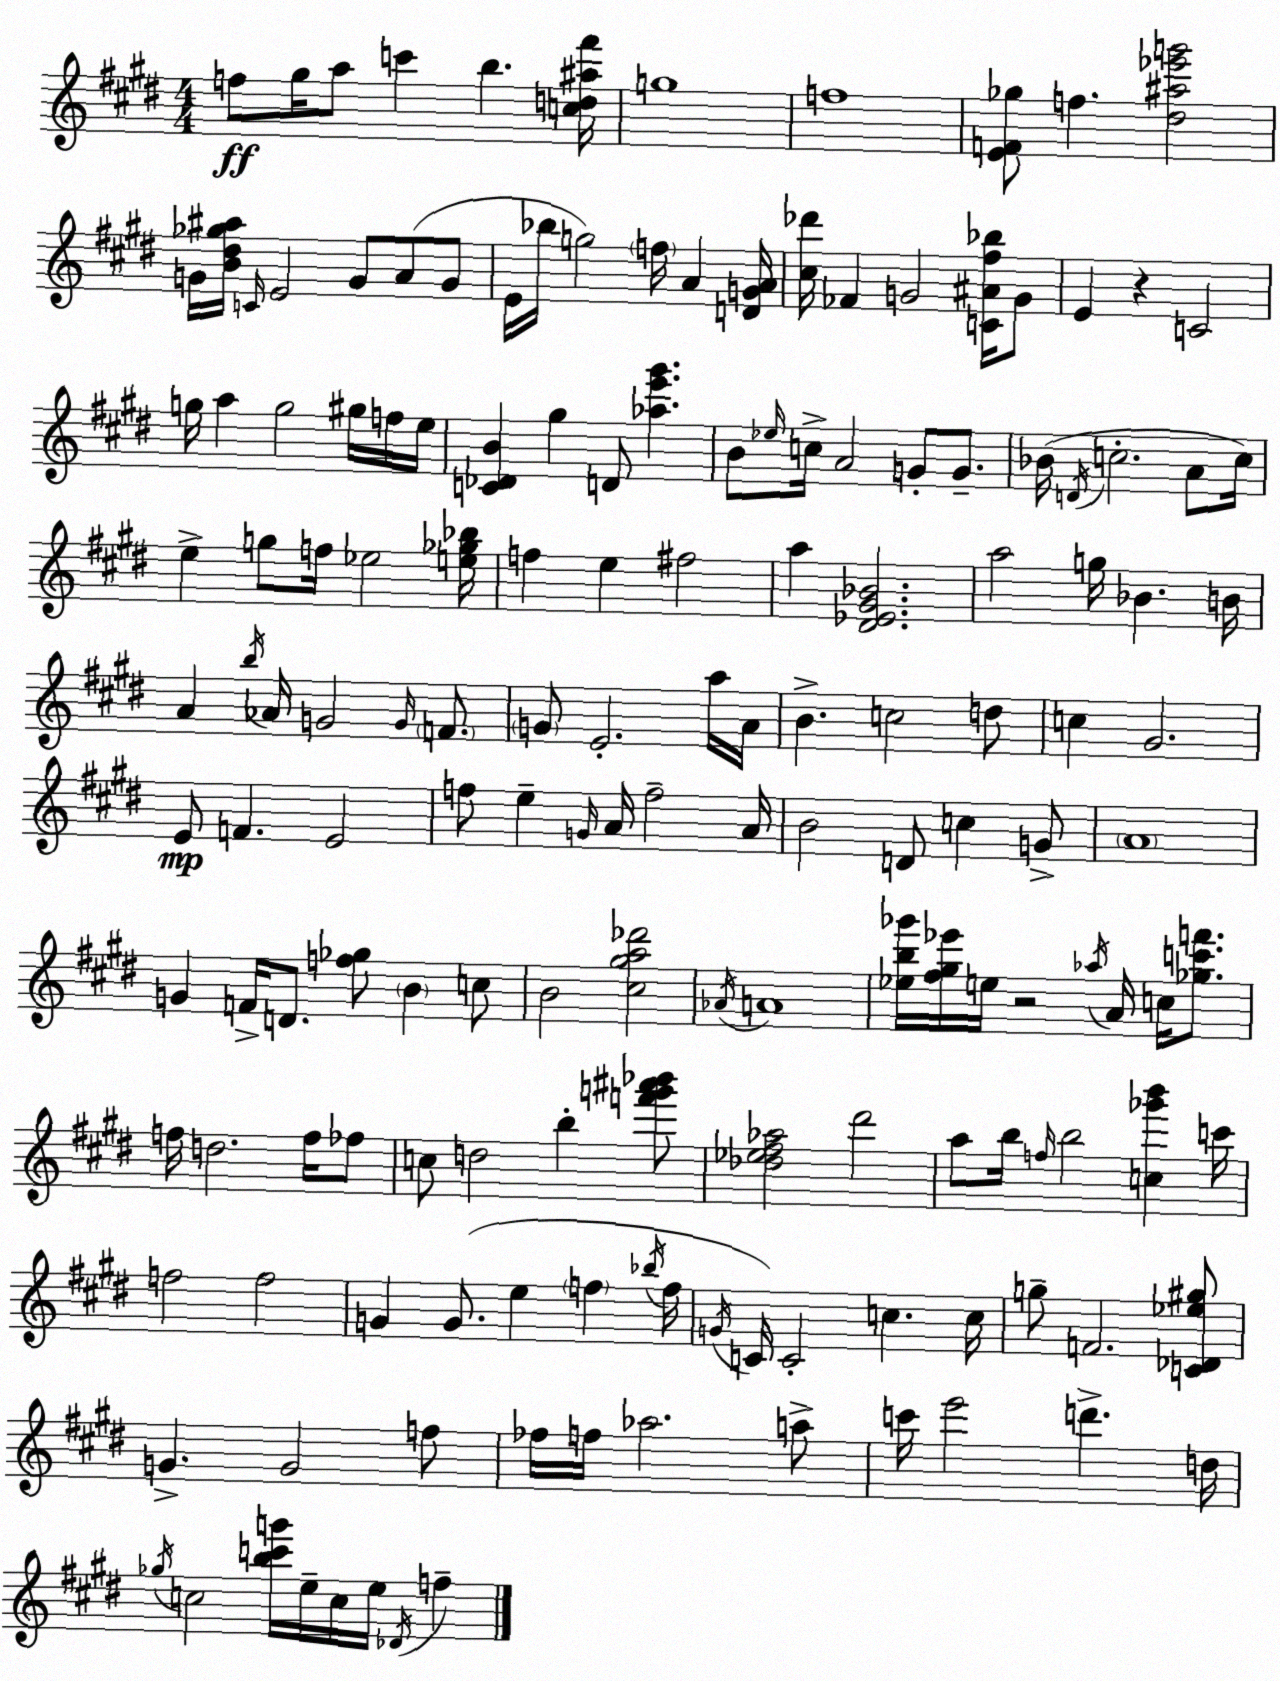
X:1
T:
M:4/4
L:1/8
K:E
!ff!=f g/2 a =c'2 b3 [=c=d^a^f']/2 | =g8 | =f8 | [E=F_g] =f3 [d^a_e'=g']4 |
=G/2 [Bd_g^a]/2 {=C/2} E4 =G (=A =G | E/2 _b/2 =g4) =f/2 A2 [=D=GA]/2 | [c_d']/2 _F2 =G4 [=C^A^f_b]/2 =G | E2 z2 =C4 |
=g/2 a2 =g4 ^g/2 =f/2 e/2 | [=C_DB]2 g2 =D [_ae'g']3 | B {_e/2} !accent!=c/2 A4 .=G !tenuto!=G3/2 | (_B/2 {/=D/2} .=c6 A =c/2) |
!accent!e2 =g =f/2 _e4 [=e_g_b]/2 | =f2 e2 ^f4 | a2 [D_EG_B]6 | a4 =g/2 _B3 =B/2 |
A2 {/b/2} _A/2 =G4 {=G/2} =F3/2 | =G .E6 a/2 A/2 | !accent!B3 =c4 =d | =c2 G6 |
!mp!E =F3 E4 | =f !tenuto!e2 {=G/2} A/2 !tenuto!=f4 A/2 | B4 =D =c2 !accent!=G | A8 |
=G2 !accent!=F/2 =D3/2 [=f_g] B2 =c | B4 [cga_d']4 | {/_A/2} =A8 | [_eb_g']/2 [f^g_e']/2 =e/2 z4 {/_a/2} =A/2 =c/2 [_g=c'=f']3/2 |
=f/2 =d6 =f/2 _f | =c =d4 .b2 [=f'=g'^a'_b'] | [_d_ef_a]4 ^d'4 | a b/2 {=f/2} b4 [=c_g'b']2 =c'/2 |
=f4 =f4 | =G2 (=G3/2 e2 =f2 {/_b/2} =f/2 | {/=G/2} =C/2) .=C4 =c3 =c/2 | !tenuto!=g =F6 [=C_D_e^g] |
!accent!=G3 =G4 =f | _f/2 =f/2 _a6 !accent!=a | =c'/2 e'4 !accent!=d'3 =d/2 | {/_g/2} =c4 [b=c'=g']/2 !tenuto!e/2 =c/2 e/2 {/_D/2} !tenuto!=f2 |]